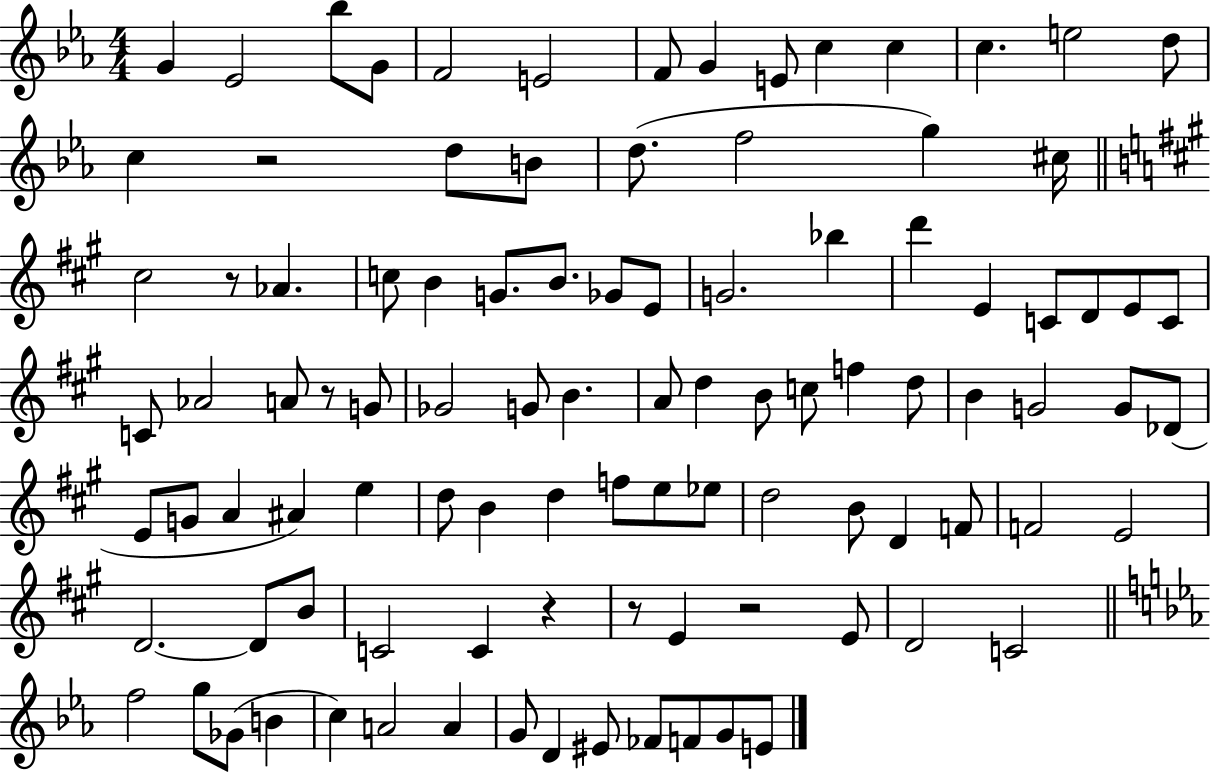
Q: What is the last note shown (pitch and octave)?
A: E4